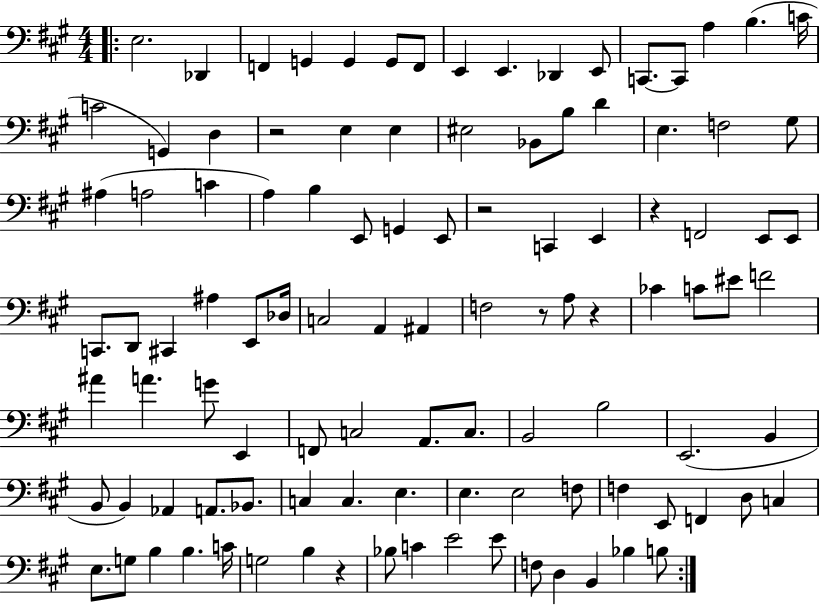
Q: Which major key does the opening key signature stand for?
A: A major